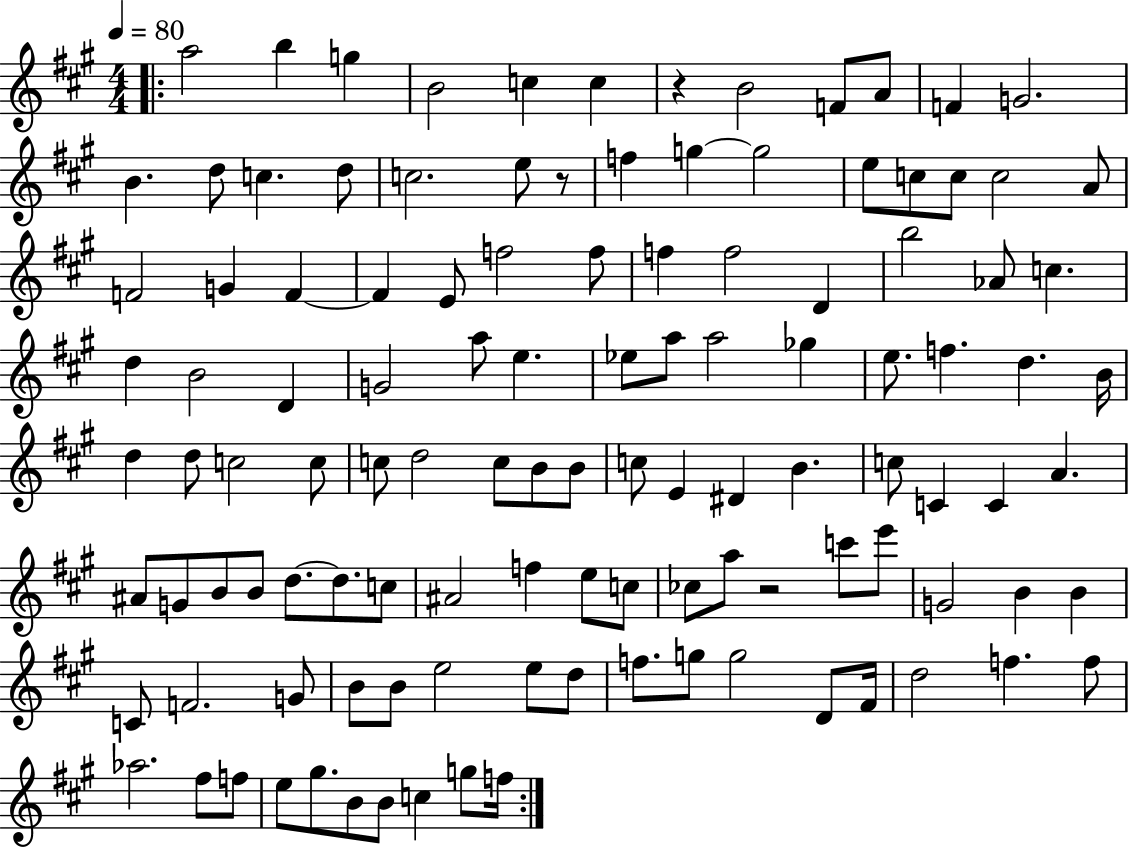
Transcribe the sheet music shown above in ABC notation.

X:1
T:
M:4/4
L:1/8
Q:1/4=80
K:A
|: a4 b2 =g2 | B4 =c2 =c2 | z2 B4 =F A | =F2 =G6 |
B3 d =c3 d | =c6 e z | =f2 =g2- =g4 | e =c =c =c4 A |
=F4 =G2 =F2- | =F2 E =f4 =f | =f2 =f4 D2 | b4 _A =c3 |
d2 B4 D2 | =G4 a e3 | _e a a4 _g2 | e3/2 =f3 d3 B/2 |
d2 d =c4 =c | =c d4 =c B B | =c E2 ^D2 B3 | =c =C2 =C2 A3 |
^A =G B B d3/2- d3/2 =c | ^A4 =f2 e =c | _c a z4 =c' e' | =G4 B2 B2 |
=C =F6 =G | B B e4 e d | =f3/2 =g =g4 D ^F/2 | d4 =f3 =f |
_a6 f =f | e g3/2 B B =c2 =g =f/2 :|